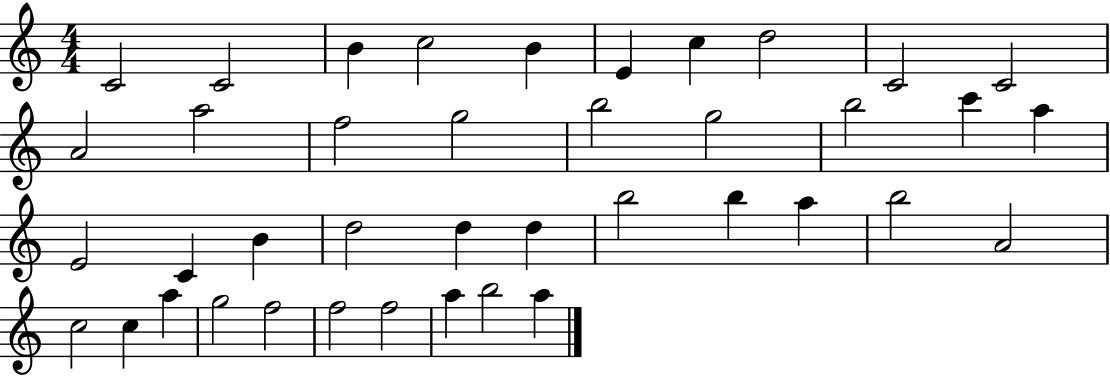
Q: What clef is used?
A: treble